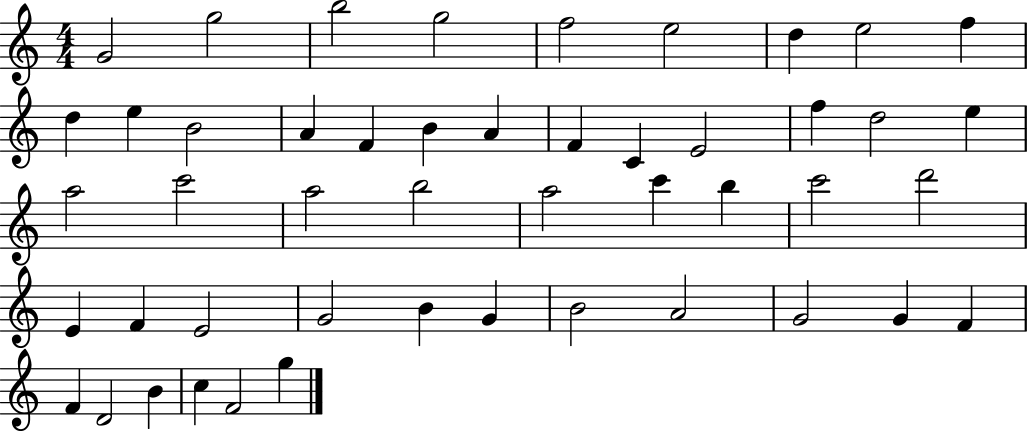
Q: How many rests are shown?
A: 0